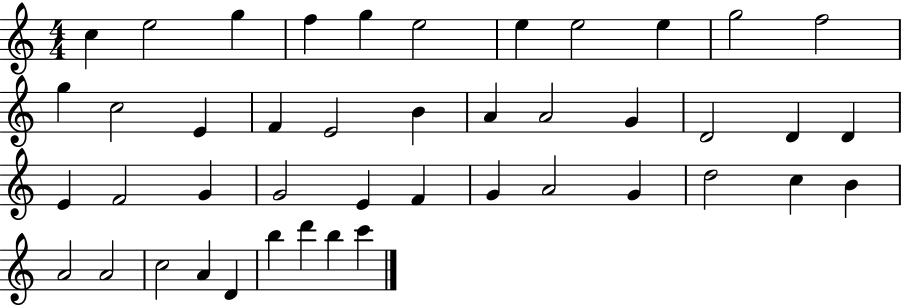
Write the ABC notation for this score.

X:1
T:
M:4/4
L:1/8
K:C
c2 e4 g2 | f2 g2 e4 | e2 e4 e2 | g4 f4 |
g2 c4 E2 | F2 E4 B2 | A2 A4 G2 | D4 D2 D2 |
E2 F4 G2 | G4 E2 F2 | G2 A4 G2 | d4 c2 B2 |
A4 A4 | c4 A2 D2 | b2 d'2 b2 c'2 |]